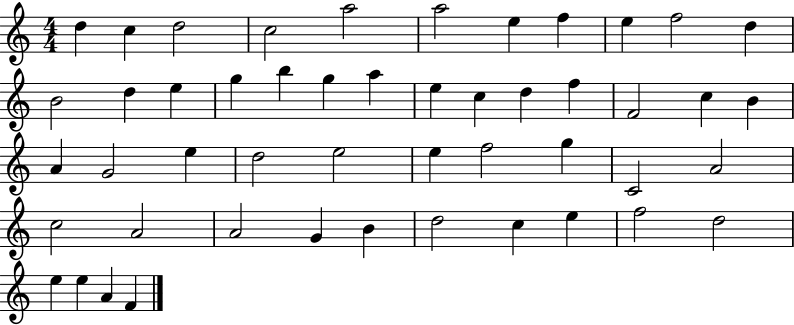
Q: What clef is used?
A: treble